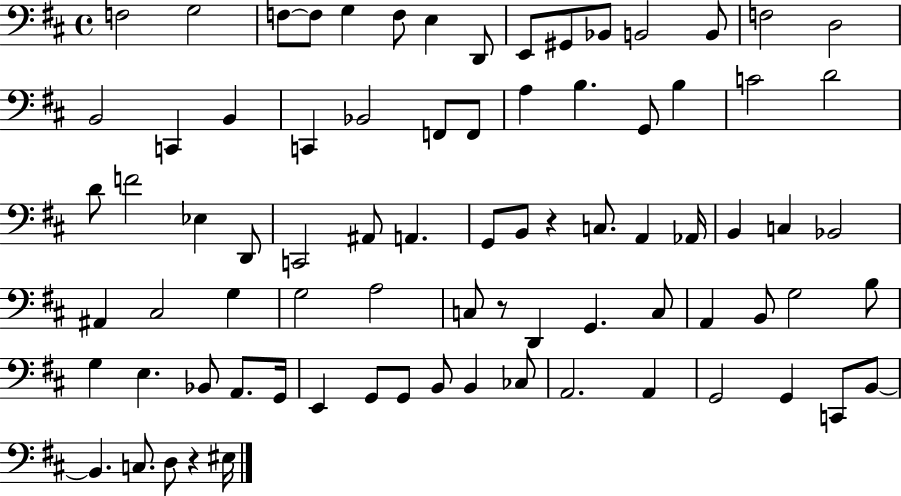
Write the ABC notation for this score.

X:1
T:
M:C
L:1/8
K:D clef=bass
=F,4 G,4 | =F,- =F, G,2 =F, E,2 D,, | E,, ^G,, _B,, =B,,4 =B,, | =F,4 D,4 |
B,,4 =C,,2 B,,2 | =C,,2 _B,,4 =F,, =F,, | A,2 B,3 G,, B,2 | =C4 D4 |
D =F4 _E,2 D,, | =C,,4 ^A,, =A,,3 | G,, B,, z2 =C,3/2 A,,2 _A,,/2 | B,,2 =C,2 _B,,4 |
^A,,2 C,4 G,2 | G,4 A,4 | =C, z D,,2 G,,3 =C, | A,,2 B,, G,4 B, |
G,2 E,3 _B,, A,,3/2 G,,/2 | E,,2 G,, G,, B,, B,,2 _C, | A,,6 A,,2 | G,,4 G,,2 =C,, B,,- |
B,,3 =C,3/2 D, z2 ^E,/2 |]